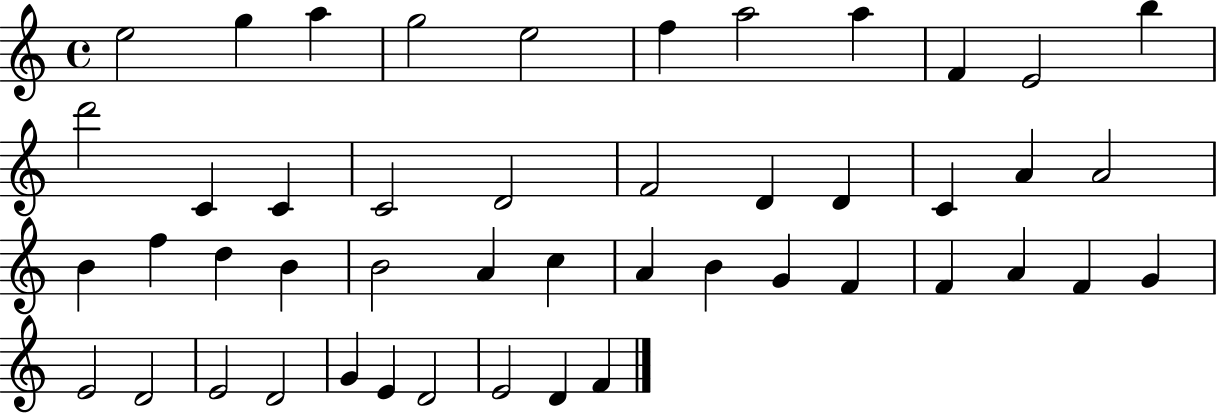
{
  \clef treble
  \time 4/4
  \defaultTimeSignature
  \key c \major
  e''2 g''4 a''4 | g''2 e''2 | f''4 a''2 a''4 | f'4 e'2 b''4 | \break d'''2 c'4 c'4 | c'2 d'2 | f'2 d'4 d'4 | c'4 a'4 a'2 | \break b'4 f''4 d''4 b'4 | b'2 a'4 c''4 | a'4 b'4 g'4 f'4 | f'4 a'4 f'4 g'4 | \break e'2 d'2 | e'2 d'2 | g'4 e'4 d'2 | e'2 d'4 f'4 | \break \bar "|."
}